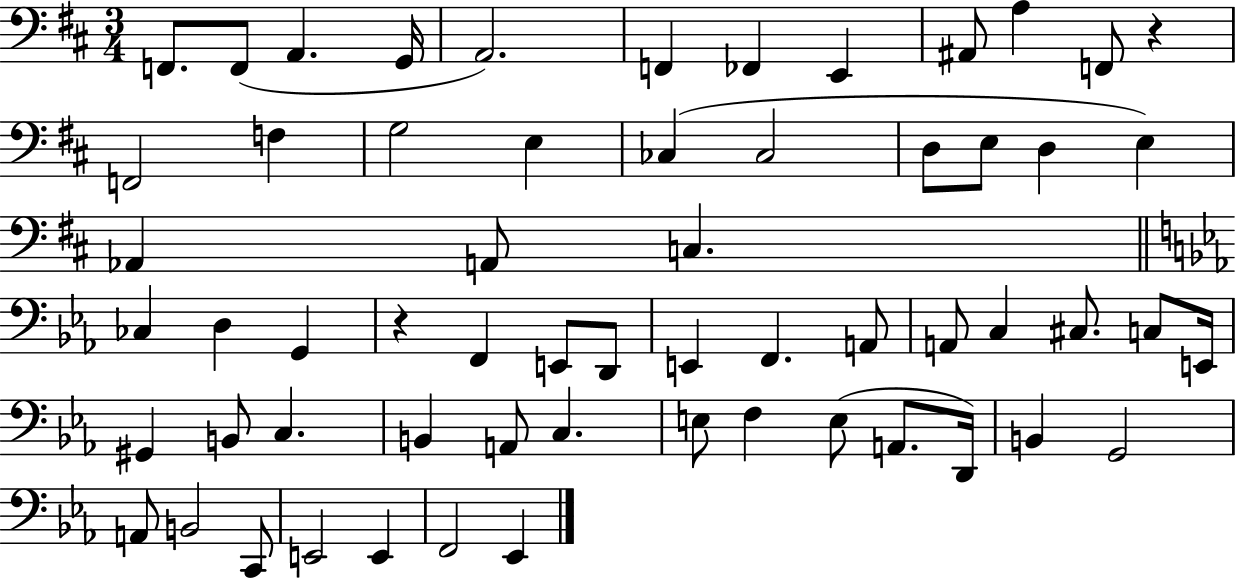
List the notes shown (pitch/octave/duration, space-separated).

F2/e. F2/e A2/q. G2/s A2/h. F2/q Fb2/q E2/q A#2/e A3/q F2/e R/q F2/h F3/q G3/h E3/q Cb3/q Cb3/h D3/e E3/e D3/q E3/q Ab2/q A2/e C3/q. Cb3/q D3/q G2/q R/q F2/q E2/e D2/e E2/q F2/q. A2/e A2/e C3/q C#3/e. C3/e E2/s G#2/q B2/e C3/q. B2/q A2/e C3/q. E3/e F3/q E3/e A2/e. D2/s B2/q G2/h A2/e B2/h C2/e E2/h E2/q F2/h Eb2/q